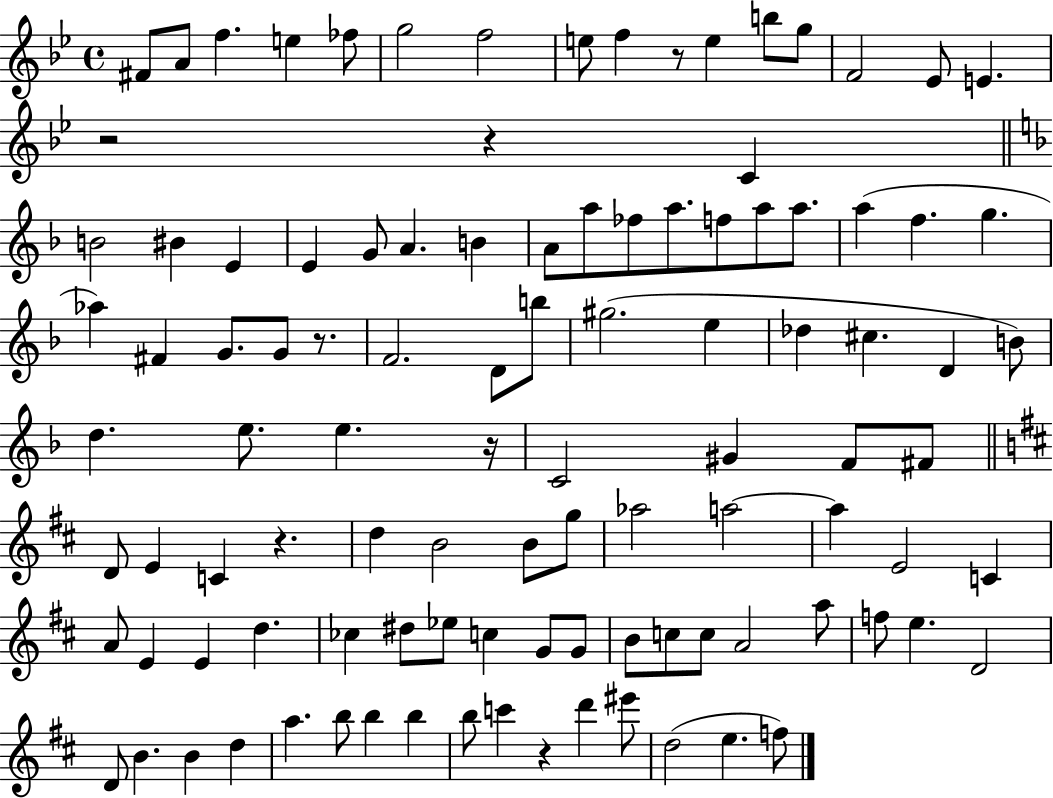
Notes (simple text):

F#4/e A4/e F5/q. E5/q Fb5/e G5/h F5/h E5/e F5/q R/e E5/q B5/e G5/e F4/h Eb4/e E4/q. R/h R/q C4/q B4/h B#4/q E4/q E4/q G4/e A4/q. B4/q A4/e A5/e Fb5/e A5/e. F5/e A5/e A5/e. A5/q F5/q. G5/q. Ab5/q F#4/q G4/e. G4/e R/e. F4/h. D4/e B5/e G#5/h. E5/q Db5/q C#5/q. D4/q B4/e D5/q. E5/e. E5/q. R/s C4/h G#4/q F4/e F#4/e D4/e E4/q C4/q R/q. D5/q B4/h B4/e G5/e Ab5/h A5/h A5/q E4/h C4/q A4/e E4/q E4/q D5/q. Cb5/q D#5/e Eb5/e C5/q G4/e G4/e B4/e C5/e C5/e A4/h A5/e F5/e E5/q. D4/h D4/e B4/q. B4/q D5/q A5/q. B5/e B5/q B5/q B5/e C6/q R/q D6/q E#6/e D5/h E5/q. F5/e